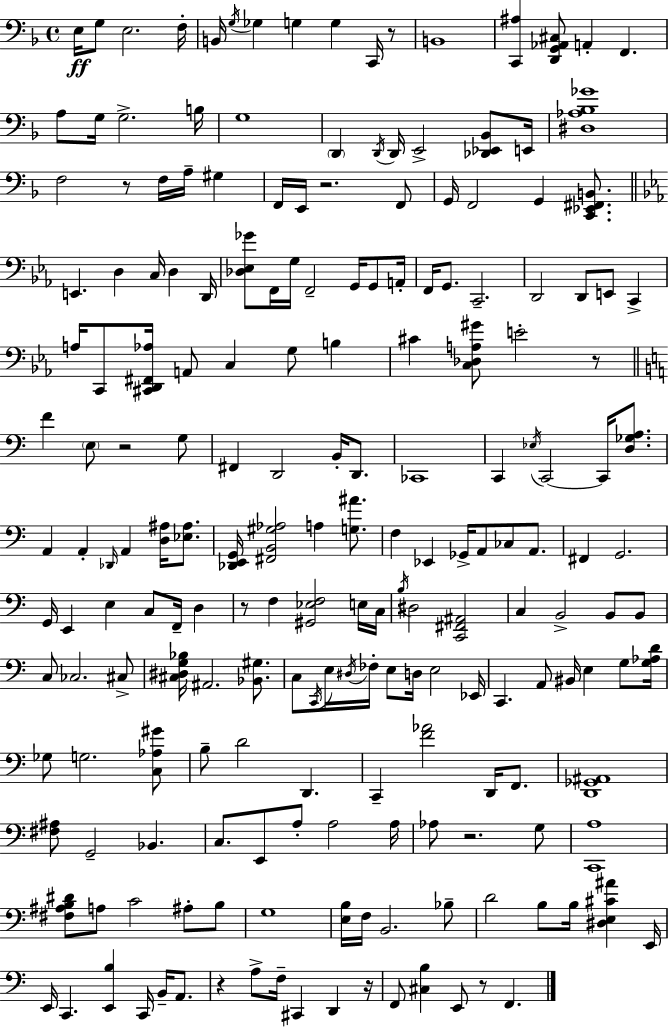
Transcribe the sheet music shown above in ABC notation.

X:1
T:
M:C
L:1/8
K:Dm clef=bass
!ff!E,/2 G, E,6 .F,/2 | =B,,/2 {/G,/2} _G,2 =G,2 =G,2 C,,/2 z | =B,,8 | [C,,^A,]2 [D,,G,,_A,,^C,] .=A,,2 F,,3 |
A, G,/2 !accent!G,6 =B,/2 | G,8 | D,,2 {/D,,/2} D,,/2 !accent!E,,4 [_D,,_E,,B,,] =E,,/2 | [^D,_A,B,_G]8 |
F,4 z F,/2 !tenuto!A,/2 ^G,2 | F,,/2 E,,/2 z6 F,, | G,,/2 F,,4 G,,2 [C,,_E,,^F,,=B,,]3/2 ||
K:Eb clef=bass
=E,,3 D,2 C,/2 D,2 D,,/2 | [_D,E,_G] F,,/2 =G,/2 !tenuto!F,,4 =G,,/2 =G,, .=A,,/2 | F,,/2 G,,3/2 !tenuto!C,,6 | D,,4 D,, =E,, !accent!C,,2 |
=A,/2 C,, [^C,,D,,^F,,_A,]/2 =A,, =C,2 G, =B,2 | ^C2 [=C,_D,=A,^G] .=E4 z ||
K:Am clef=bass
F2 E, z4 G, | ^F,,2 D,,4 .B,,/2 D,,3/2 | _C,,8 | C,,2 {/_E,/2} C,,4- C,,/2 [D,_G,A,]3/2 |
A,,2 .A,,2 {_D,,/2} A,,2 [=D,^A,]/2 [_E,^A,]3/2 | [_D,,E,,G,,]/2 [^F,,B,,^G,_A,]4 =A,2 [=G,^A]3/2 | F,2 _E,,2 !accent!_G,,/2 A,, _C, A,,3/2 | ^F,,2 G,,6 |
G,,/2 E,,2 E,2 C, !tenuto!F,,/2 D,2 | z F,2 [^G,,_E,F,]4 =E,/2 C,/2 | {/B,/2} ^D,4 [C,,^F,,^A,,]4 | C,2 !accent!B,,4 B,, B,, |
C, _C,6 !accent!^C, | [^C,^D,G,_B,]/2 ^A,,6 [_B,,^G,]3/2 | C, {/C,,/2} E,/2 {/^D,/2} ._F,/2 E, =D,/2 E,4 _E,,/2 | C,,3 A,, ^B,,/2 E,2 G, [G,_A,D]/2 |
_G, =G,6 [C,_A,^G] | !tenuto!B, D4 D,,3 | !tenuto!C,,2 [F_A]4 D,,/2 F,,3/2 | [D,,_G,,^A,,]8 |
[^F,^A,] !tenuto!G,,4 _B,,3 | C,3/2 E,, .A, A,4 A,/2 | _A, z6 G, | [C,,A,]8 |
[^F,^A,B,^D] =A, C4 .^A, B, | G,8 | [E,B,]/2 F,/2 B,,6 !tenuto!_B, | D4 B, B,/2 [^D,E,^C^A]2 E,,/2 |
E,,/2 C,,3 [E,,B,]2 C,,/2 !tenuto!B,,/2 A,,3/2 | z2 !accent!A, !tenuto!F,/2 ^C,,2 D,,2 z/2 | F,, [^C,B,]2 E,, z F,,3 |]